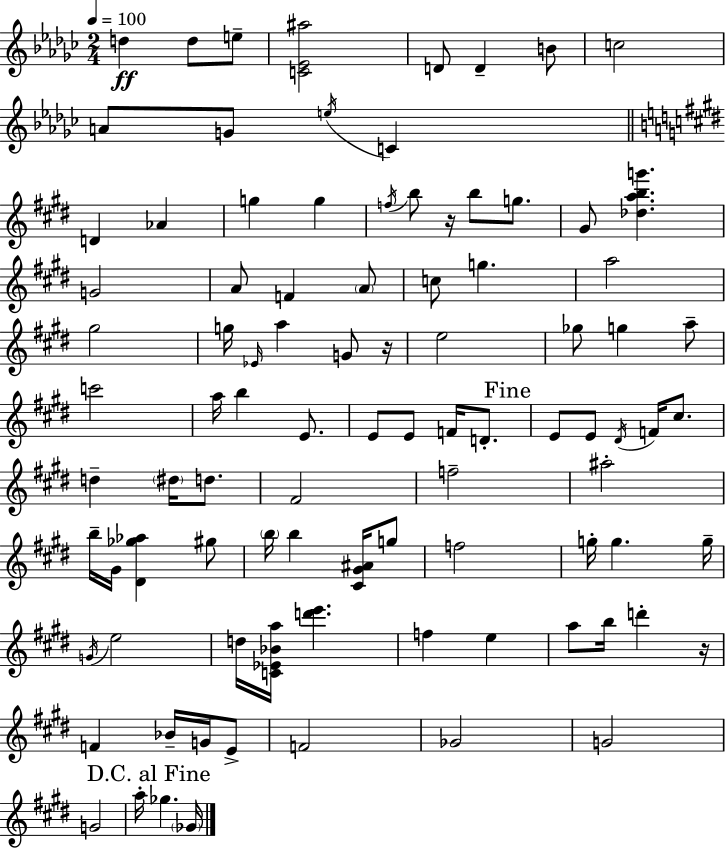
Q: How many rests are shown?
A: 3